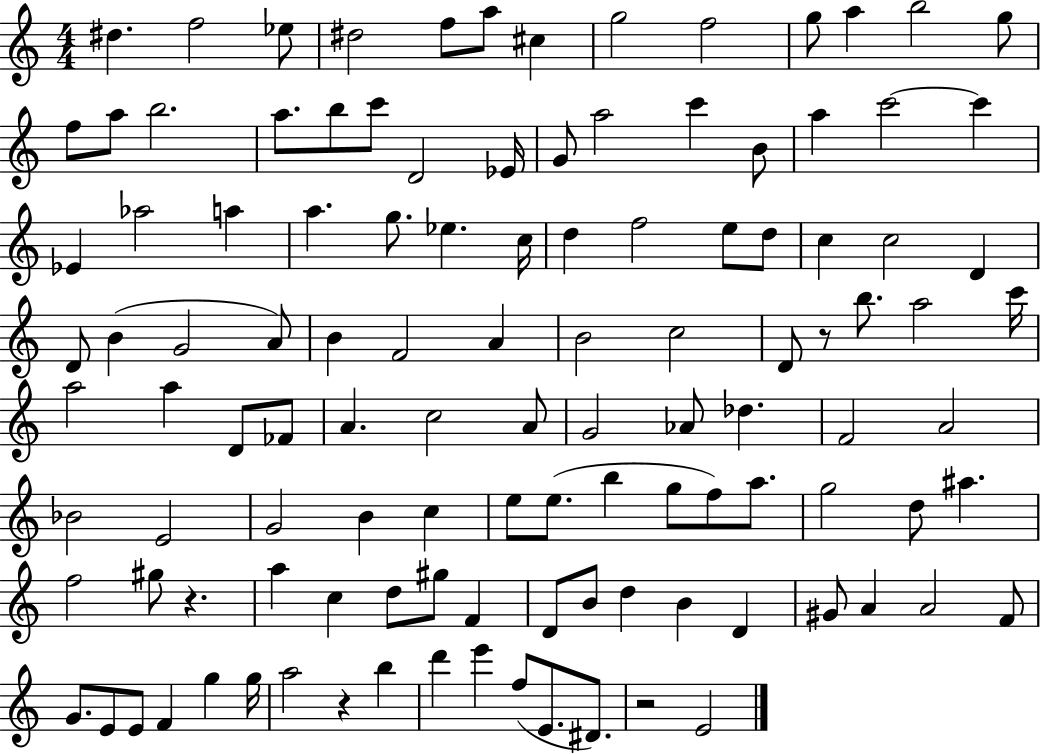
X:1
T:
M:4/4
L:1/8
K:C
^d3 f4 _e | ^d4 f a ^c2 | g4 f4 | g a2 b4 g |
f a b6 | a3/2 b c' D4 _E/2 | G a4 c'2 B | a2 c'4- c'2 |
_E2 _a4 =a2 | a3 g3/2 _e3 c/2 | d2 f4 e d | c2 c4 D2 |
D (B2 G4 A) | B2 F4 A2 | B4 c4 | D z b3/2 a4 c'/2 |
a4 a2 D _F | A3 c4 A | G4 _A _d3 | F4 A4 |
_B4 E4 | G4 B2 c2 | e (e3/2 b2 g f) a3/2 | g4 d ^a3 |
f4 ^g z3 | a2 c2 d ^g F2 | D B d2 B2 D2 | ^G A2 A4 F |
G3/2 E E F2 g2 g/2 | a4 z2 b2 | d'2 e'2 (f E3/2 ^D3/2) | z4 E4 |]